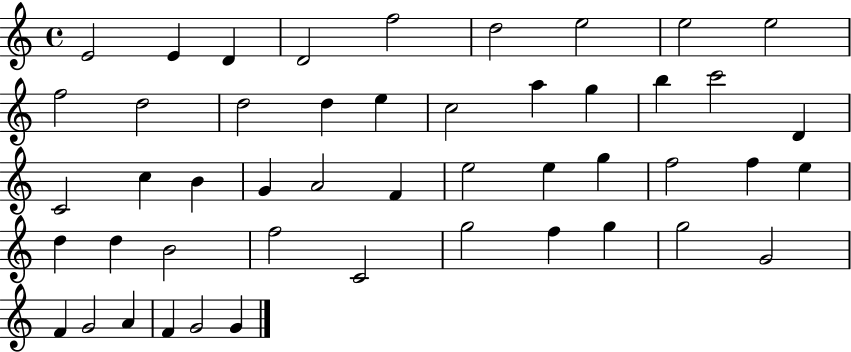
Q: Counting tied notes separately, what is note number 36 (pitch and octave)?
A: F5